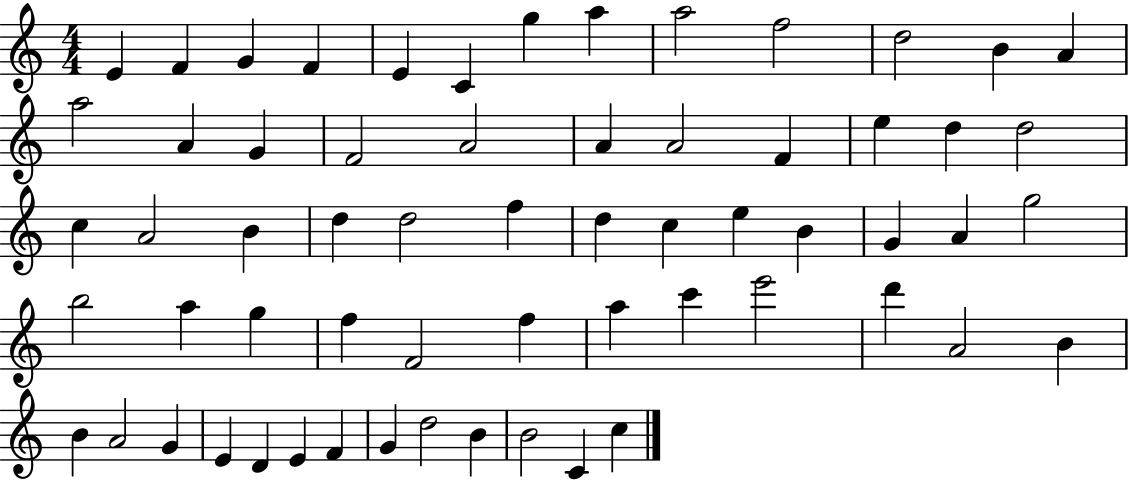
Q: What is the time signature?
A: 4/4